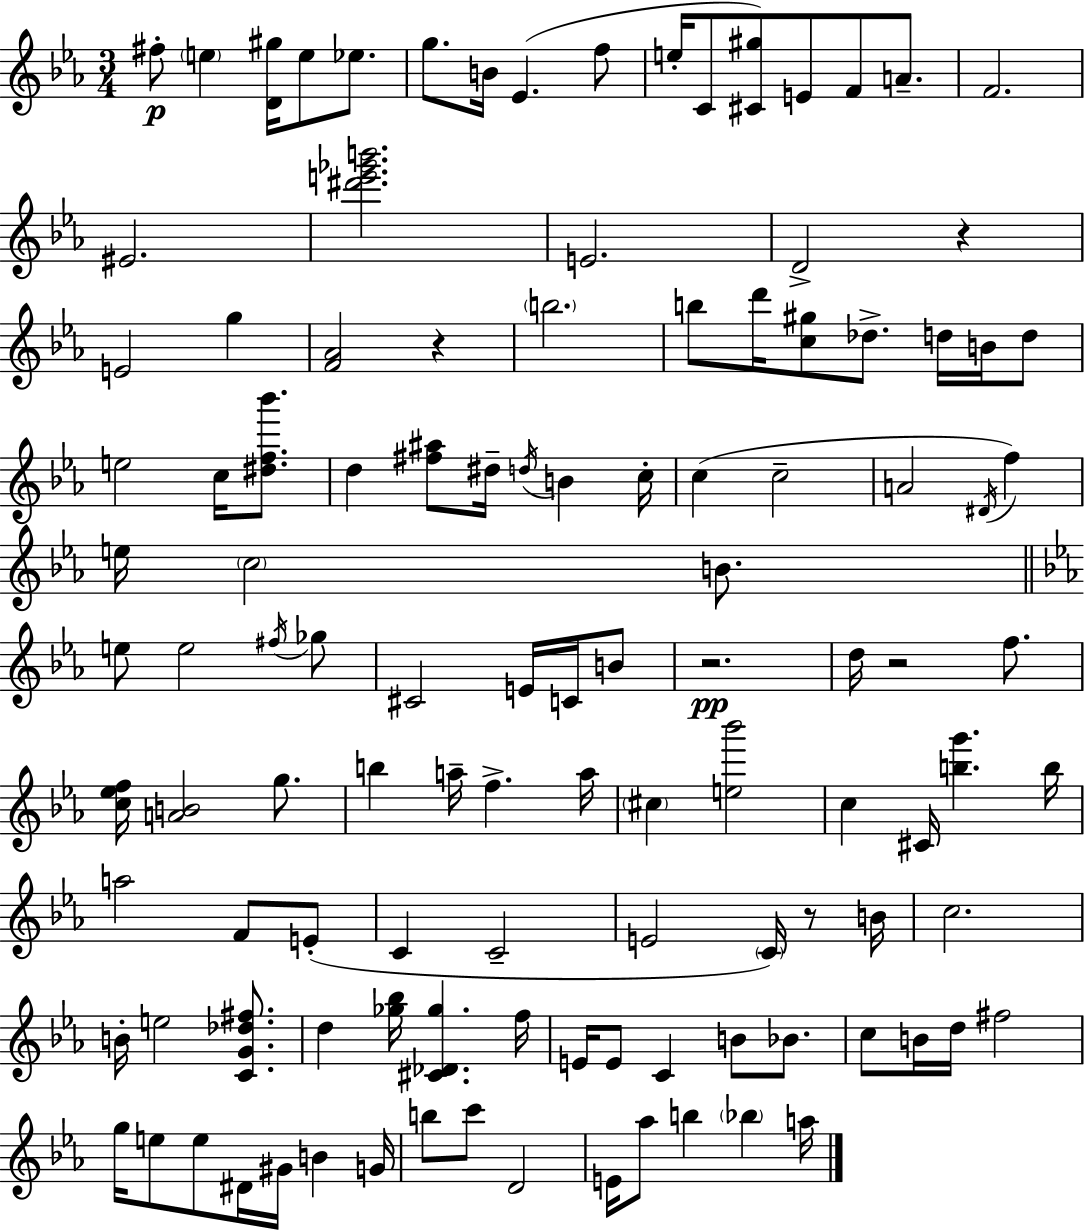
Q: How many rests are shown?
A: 5